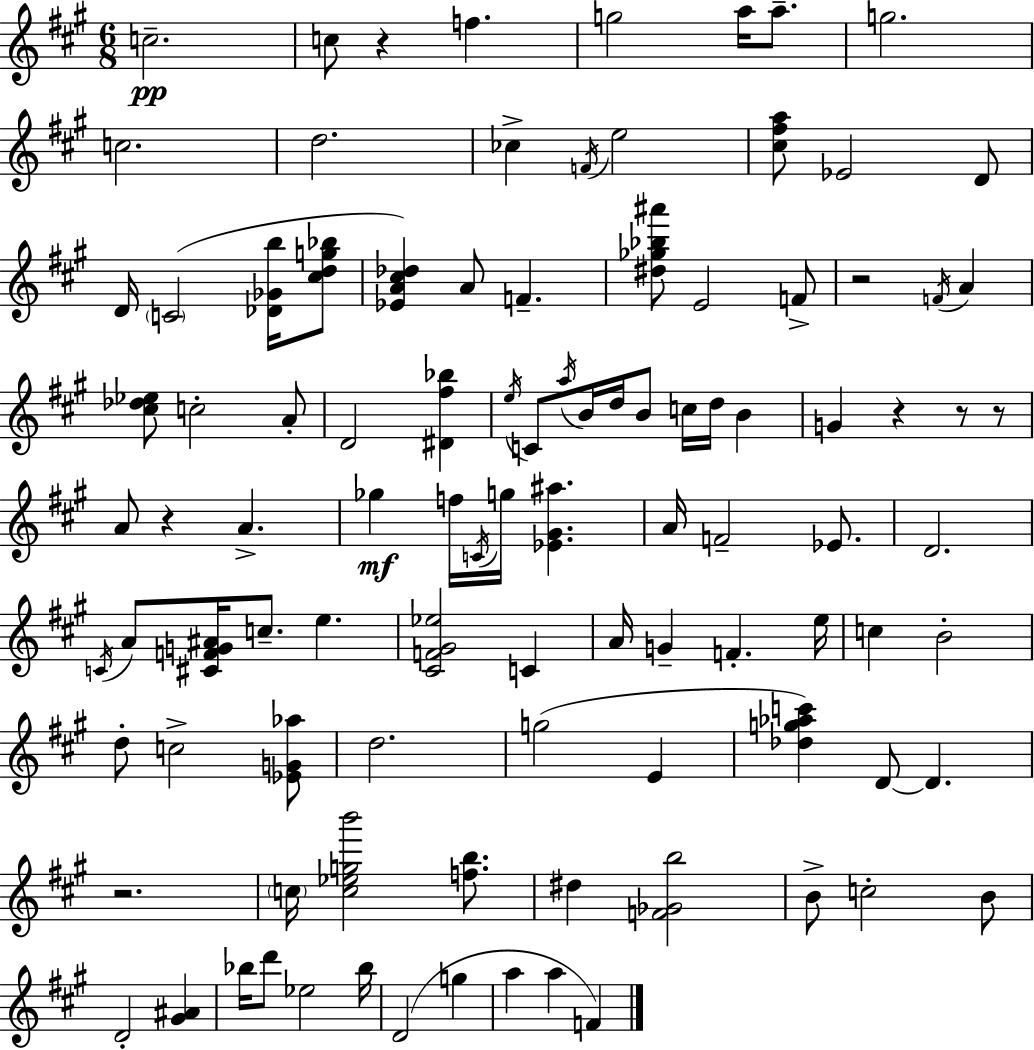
C5/h. C5/e R/q F5/q. G5/h A5/s A5/e. G5/h. C5/h. D5/h. Cb5/q {F4/s} E5/h [C#5,F#5,A5]/e Eb4/h D4/e D4/s C4/h [Db4,Gb4,B5]/s [C#5,D5,G5,Bb5]/e [Eb4,A4,C#5,Db5]/q A4/e F4/q. [D#5,Gb5,Bb5,A#6]/e E4/h F4/e R/h {F4/s} A4/q [C#5,Db5,Eb5]/e C5/h A4/e D4/h [D#4,F#5,Bb5]/q {E5/s} C4/e {A5/s} B4/s D5/s B4/e C5/s D5/s B4/q G4/q R/q R/e R/e A4/e R/q A4/q. Gb5/q F5/s {C4/s} G5/s [Eb4,G#4,A#5]/q. A4/s F4/h Eb4/e. D4/h. {C4/s} A4/e [C#4,F4,G4,A#4]/s C5/e. E5/q. [C#4,F4,G#4,Eb5]/h C4/q A4/s G4/q F4/q. E5/s C5/q B4/h D5/e C5/h [Eb4,G4,Ab5]/e D5/h. G5/h E4/q [Db5,G5,Ab5,C6]/q D4/e D4/q. R/h. C5/s [C5,Eb5,G5,B6]/h [F5,B5]/e. D#5/q [F4,Gb4,B5]/h B4/e C5/h B4/e D4/h [G#4,A#4]/q Bb5/s D6/e Eb5/h Bb5/s D4/h G5/q A5/q A5/q F4/q